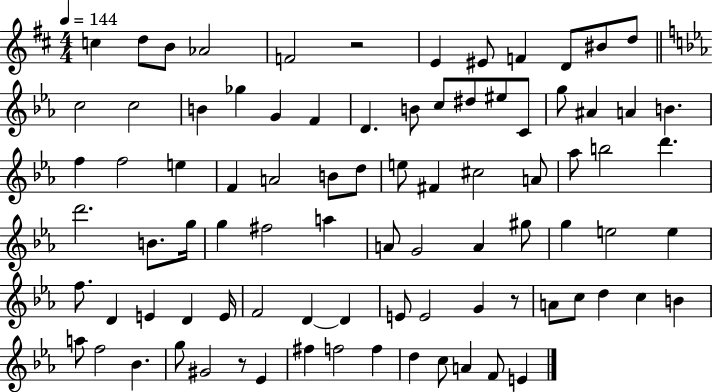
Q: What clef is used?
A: treble